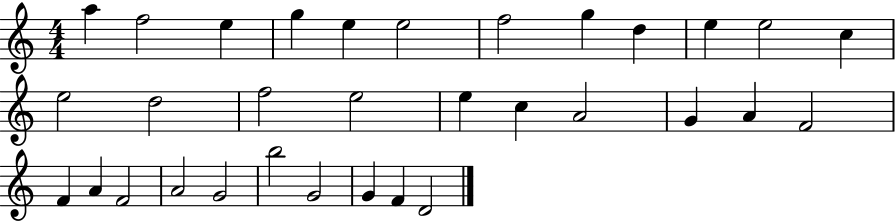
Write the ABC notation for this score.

X:1
T:
M:4/4
L:1/8
K:C
a2 f4 e2 | g2 e2 e4 | f4 g2 d2 | e2 e4 c2 |
e4 d4 | f4 e4 | e2 c2 A4 | G2 A2 F4 |
F2 A2 F4 | A4 G4 | b4 G4 | G2 F2 D4 |]